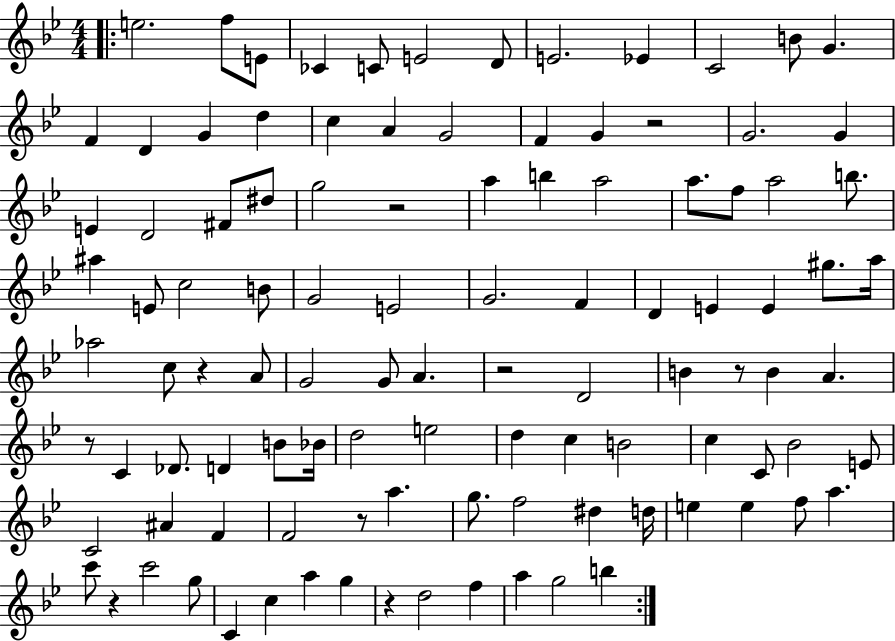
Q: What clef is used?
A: treble